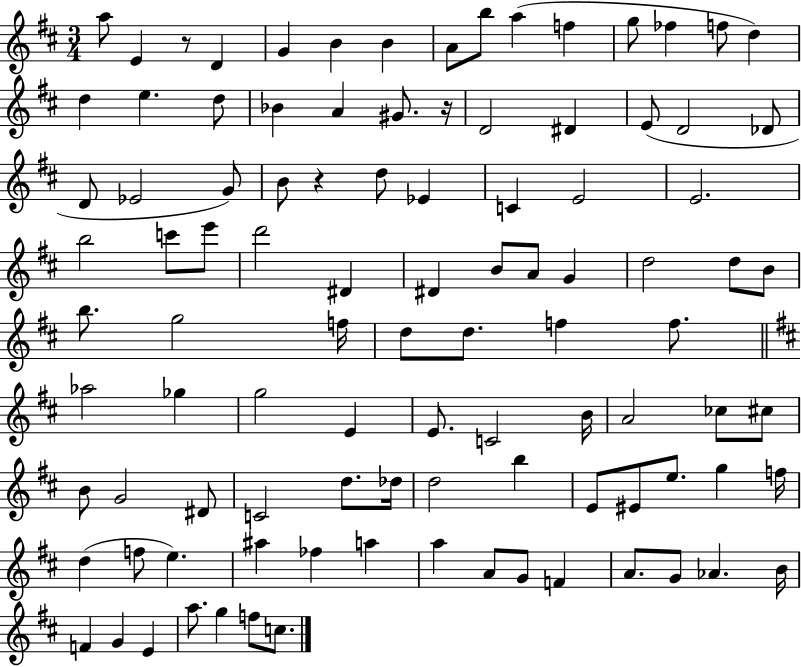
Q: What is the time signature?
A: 3/4